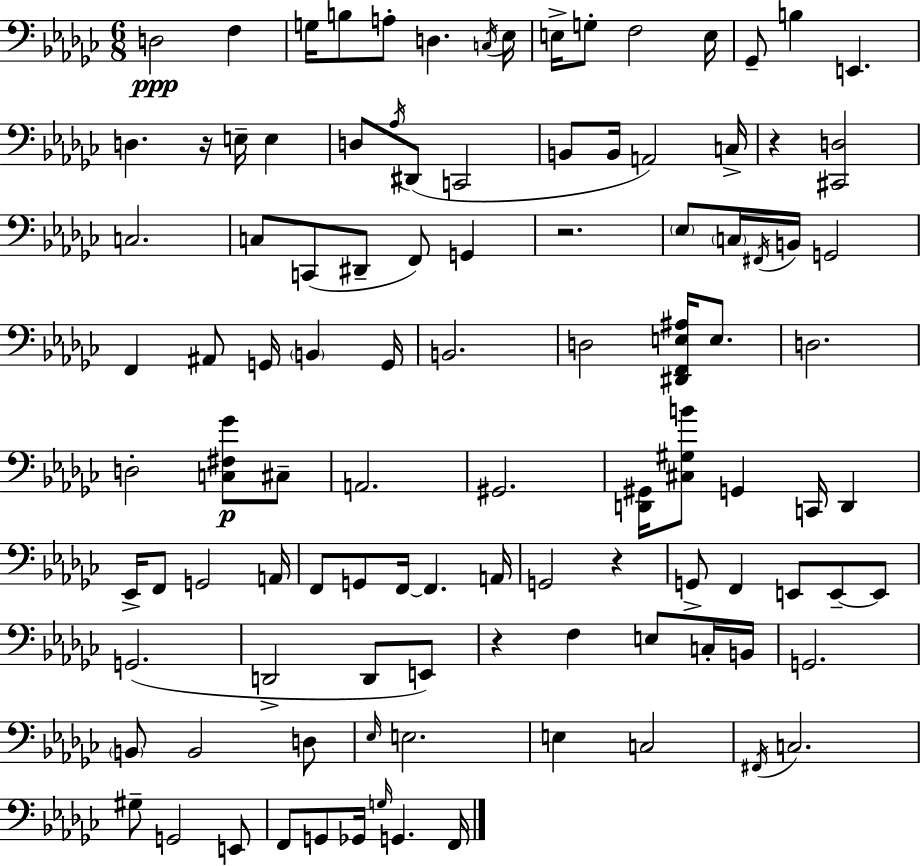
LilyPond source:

{
  \clef bass
  \numericTimeSignature
  \time 6/8
  \key ees \minor
  d2\ppp f4 | g16 b8 a8-. d4. \acciaccatura { c16 } ees16 | e16-> g8-. f2 e16 | ges,8-- b4 e,4. | \break d4. r16 e16-- e4 | d8 \acciaccatura { aes16 }( dis,8 c,2 | b,8 b,16 a,2) c16-> | r4 <cis, d>2 | \break c2. | c8 c,8( dis,8-- f,8) g,4 | r2. | \parenthesize ees8 \parenthesize c16 \acciaccatura { fis,16 } b,16 g,2 | \break f,4 ais,8 g,16 \parenthesize b,4 g,16 | b,2. | d2 <dis, f, e ais>16 e8. | d2. | \break d2-. <c fis ges'>8\p cis8-- | a,2. | gis,2. | <d, gis,>16 <cis gis b'>8 g,4 c,16 d,4 | \break ees,16-> f,8 g,2 a,16 | f,8 g,8 f,16~ f,4. a,16 | g,2 r4 | g,8-> f,4 e,8 e,8--~ e,8 | \break g,2.( | d,2-> d,8 e,8) | r4 f4 e8 c16-. b,16 | g,2. | \break \parenthesize b,8 b,2 d8 | \grace { ees16 } e2. | e4 c2 | \acciaccatura { fis,16 } c2. | \break gis8-- g,2 e,8 | f,8 g,8 ges,16 \grace { g16 } g,4. f,16 | \bar "|."
}